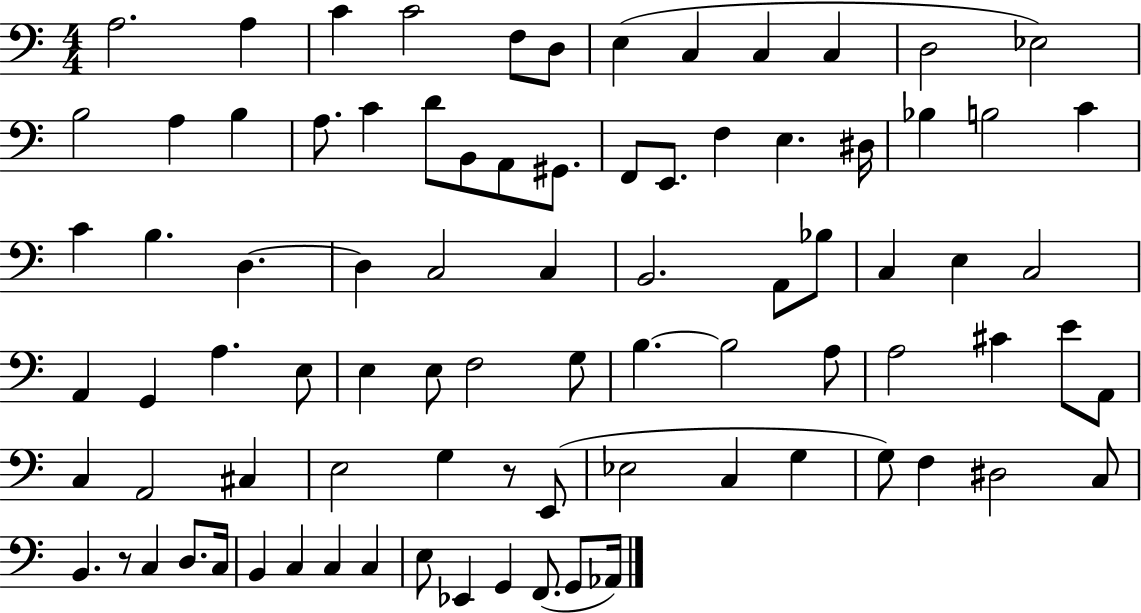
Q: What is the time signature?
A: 4/4